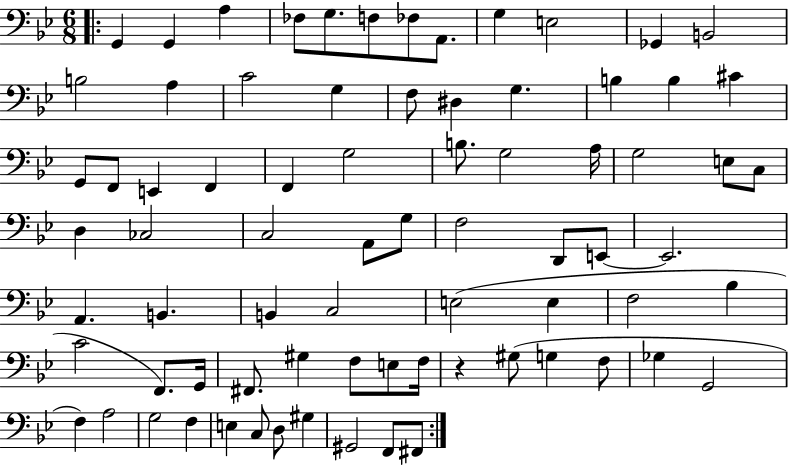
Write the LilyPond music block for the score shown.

{
  \clef bass
  \numericTimeSignature
  \time 6/8
  \key bes \major
  \repeat volta 2 { \bar ".|:" g,4 g,4 a4 | fes8 g8. f8 fes8 a,8. | g4 e2 | ges,4 b,2 | \break b2 a4 | c'2 g4 | f8 dis4 g4. | b4 b4 cis'4 | \break g,8 f,8 e,4 f,4 | f,4 g2 | b8. g2 a16 | g2 e8 c8 | \break d4 ces2 | c2 a,8 g8 | f2 d,8 e,8~ | e,2. | \break a,4. b,4. | b,4 c2 | e2( e4 | f2 bes4 | \break c'2 f,8.) g,16 | fis,8. gis4 f8 e8 f16 | r4 gis8( g4 f8 | ges4 g,2 | \break f4) a2 | g2 f4 | e4 c8 d8 gis4 | gis,2 f,8 fis,8 | \break }
}